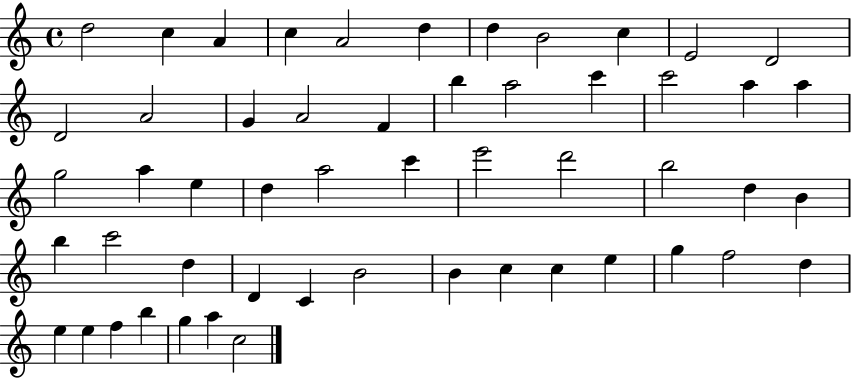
{
  \clef treble
  \time 4/4
  \defaultTimeSignature
  \key c \major
  d''2 c''4 a'4 | c''4 a'2 d''4 | d''4 b'2 c''4 | e'2 d'2 | \break d'2 a'2 | g'4 a'2 f'4 | b''4 a''2 c'''4 | c'''2 a''4 a''4 | \break g''2 a''4 e''4 | d''4 a''2 c'''4 | e'''2 d'''2 | b''2 d''4 b'4 | \break b''4 c'''2 d''4 | d'4 c'4 b'2 | b'4 c''4 c''4 e''4 | g''4 f''2 d''4 | \break e''4 e''4 f''4 b''4 | g''4 a''4 c''2 | \bar "|."
}